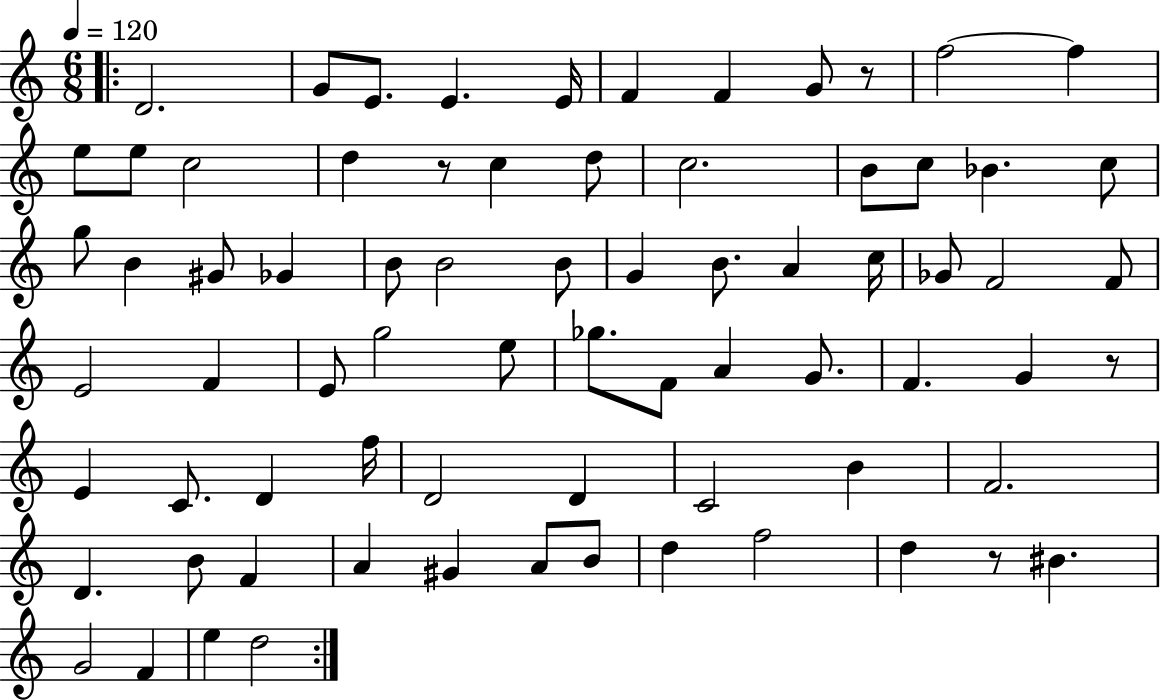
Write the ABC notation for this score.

X:1
T:
M:6/8
L:1/8
Q:1/4=120
K:C
|: D6 | G E3/2 E3 E/2 | F2 F2 G z | f4- f2 |
e e c4 | d2 z c2 d | c6 | B c _B3 c |
g B2 ^G _G2 | B B4 B | G2 B3/2 A2 c/2 | _G F4 F |
E4 F2 | E g4 e | _g3/2 F A2 =G3/2 | F3 G2 z |
E2 C3/2 D2 f/2 | D4 D2 | C4 B2 | F6 |
D3 B F2 | A2 ^G2 A B | d2 f4 | d2 z ^B3 |
G4 F2 | e2 d4 :|